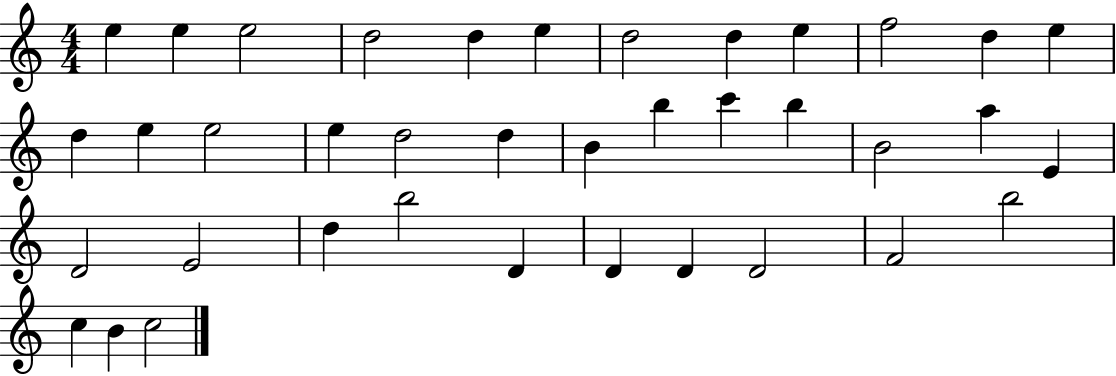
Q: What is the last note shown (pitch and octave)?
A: C5